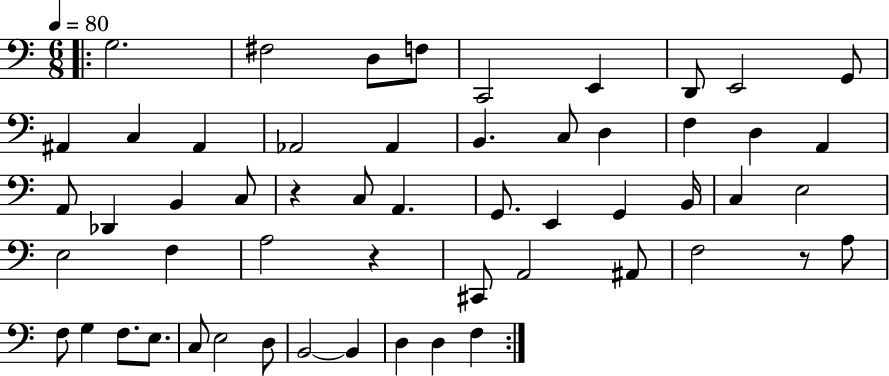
X:1
T:
M:6/8
L:1/8
Q:1/4=80
K:C clef=bass
|: G,6 | ^F,4 D, =F, | C,,4 E,,2 | D,, E,,4 G,, |
^A,,2 C,2 ^A,,2 | _A,,4 _A,,2 | B,,3 C, D,2 | F,2 D,2 A,,2 |
A,, _D,,2 B,,2 C, | z2 C, A,,3 | G,,3/2 E,,2 G,,2 B,,/2 | C,2 E,4 |
E,4 F,2 | A,4 z2 | ^C,, A,,4 ^A,, | F,4 z A, |
F, G,2 F,3/2 E,3/2 | C, E,4 D, | B,,4- B,,2 | D,2 D,2 F,2 :|